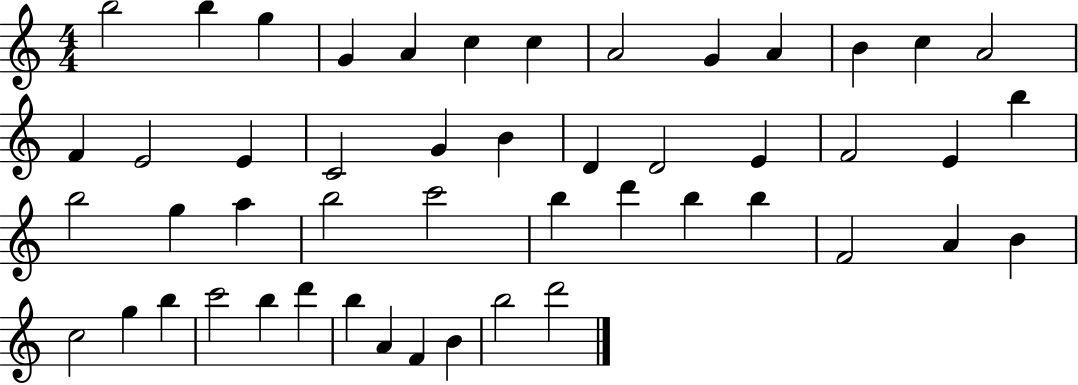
{
  \clef treble
  \numericTimeSignature
  \time 4/4
  \key c \major
  b''2 b''4 g''4 | g'4 a'4 c''4 c''4 | a'2 g'4 a'4 | b'4 c''4 a'2 | \break f'4 e'2 e'4 | c'2 g'4 b'4 | d'4 d'2 e'4 | f'2 e'4 b''4 | \break b''2 g''4 a''4 | b''2 c'''2 | b''4 d'''4 b''4 b''4 | f'2 a'4 b'4 | \break c''2 g''4 b''4 | c'''2 b''4 d'''4 | b''4 a'4 f'4 b'4 | b''2 d'''2 | \break \bar "|."
}